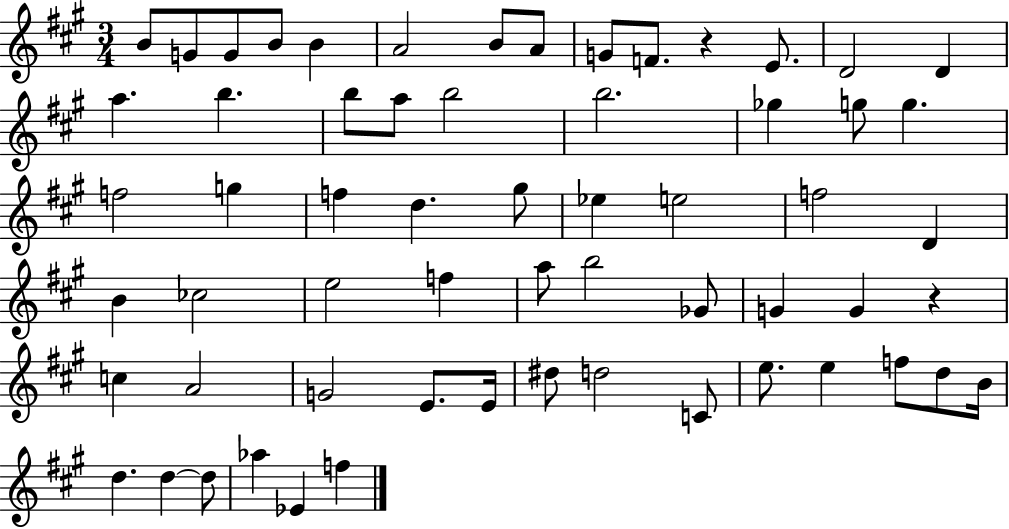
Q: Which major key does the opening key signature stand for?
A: A major